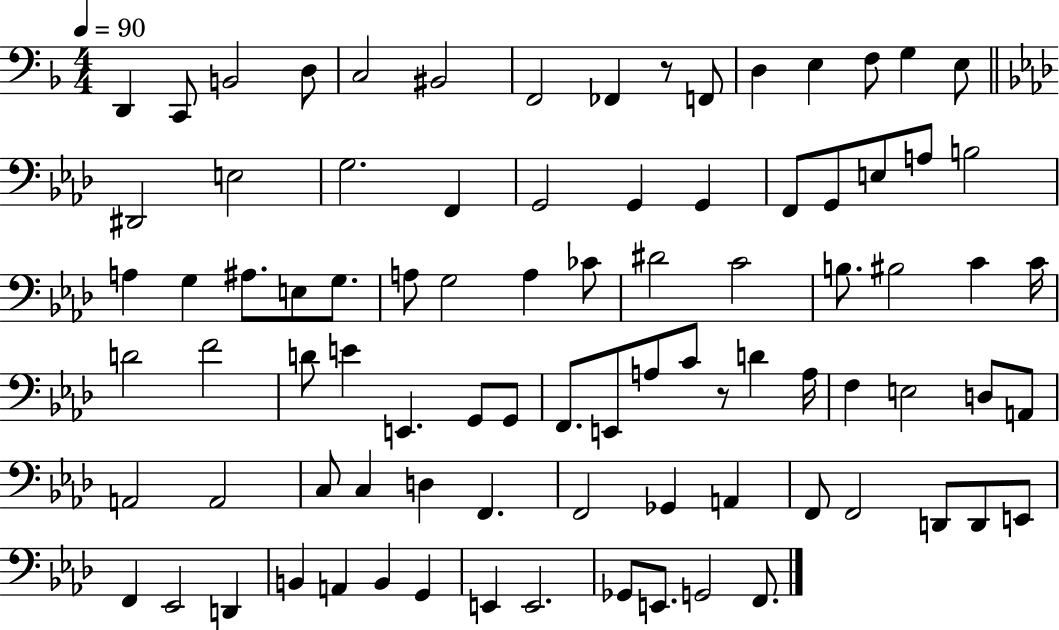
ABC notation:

X:1
T:
M:4/4
L:1/8
Q:1/4=90
K:F clef=bass
D,,2 C,, =B,,4 D, | C,4 ^B,,4 | F,,4 _F,,2 z =F,, | D,2 E,2 F, G,2 E, ||
K:Fm clef=bass
^D,,4 =E,4 | G,6 F,,2 | G,,4 G,,2 G,,2 | F,, G,, =E, =A, =B,4 |
=A,2 G,2 ^A,3/2 =E, G,3/2 | =A, G,4 =A,2 _C | ^D4 C4 | =B,3/2 ^B,4 C2 C/2 |
=D4 F4 | =D =E2 =E,,3 G,, G,, | F,,3/2 =E,, =A, C z =D2 =A,/2 | F,2 =E,4 =D, =A,, |
=A,,4 =A,,4 | C, C,2 =D,2 F,,3 | F,,4 _G,,2 =A,,2 | F,, F,,4 =D,, =D,, =E,, |
F,,2 E,,4 =D,,2 | =B,,2 =A,,2 =B,,2 G,,2 | =E,,2 =E,,6 | _G,, =E,,3/2 =G,,4 F,,3/2 |]